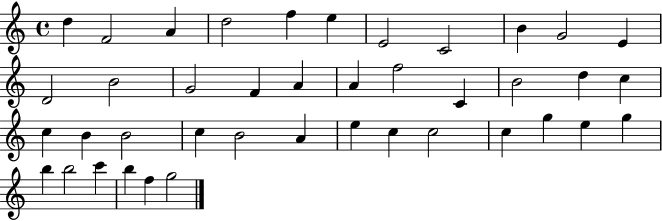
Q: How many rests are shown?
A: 0